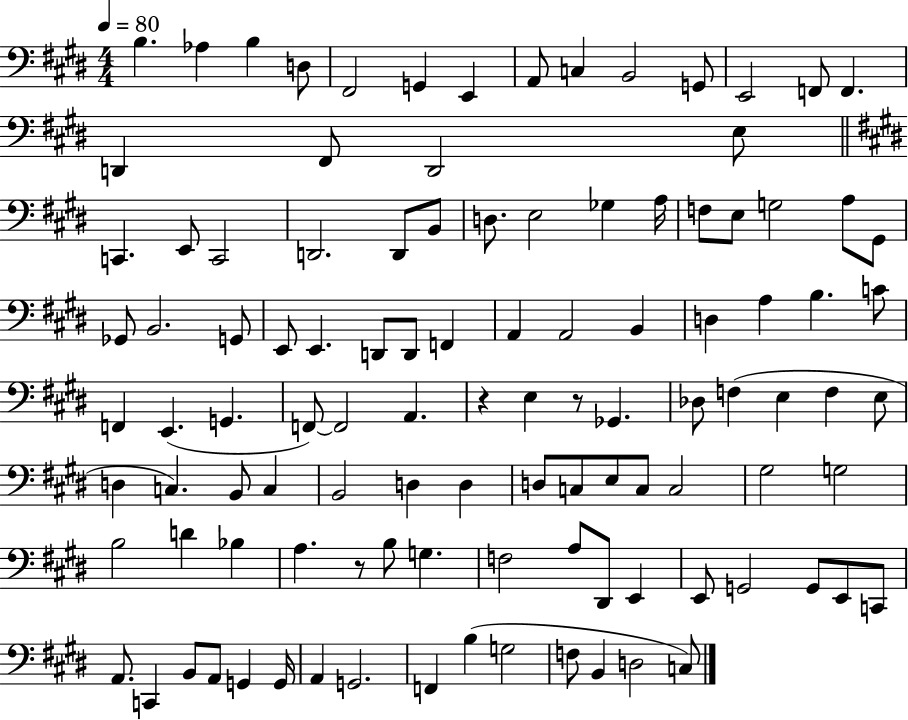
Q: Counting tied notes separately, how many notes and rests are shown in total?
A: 108